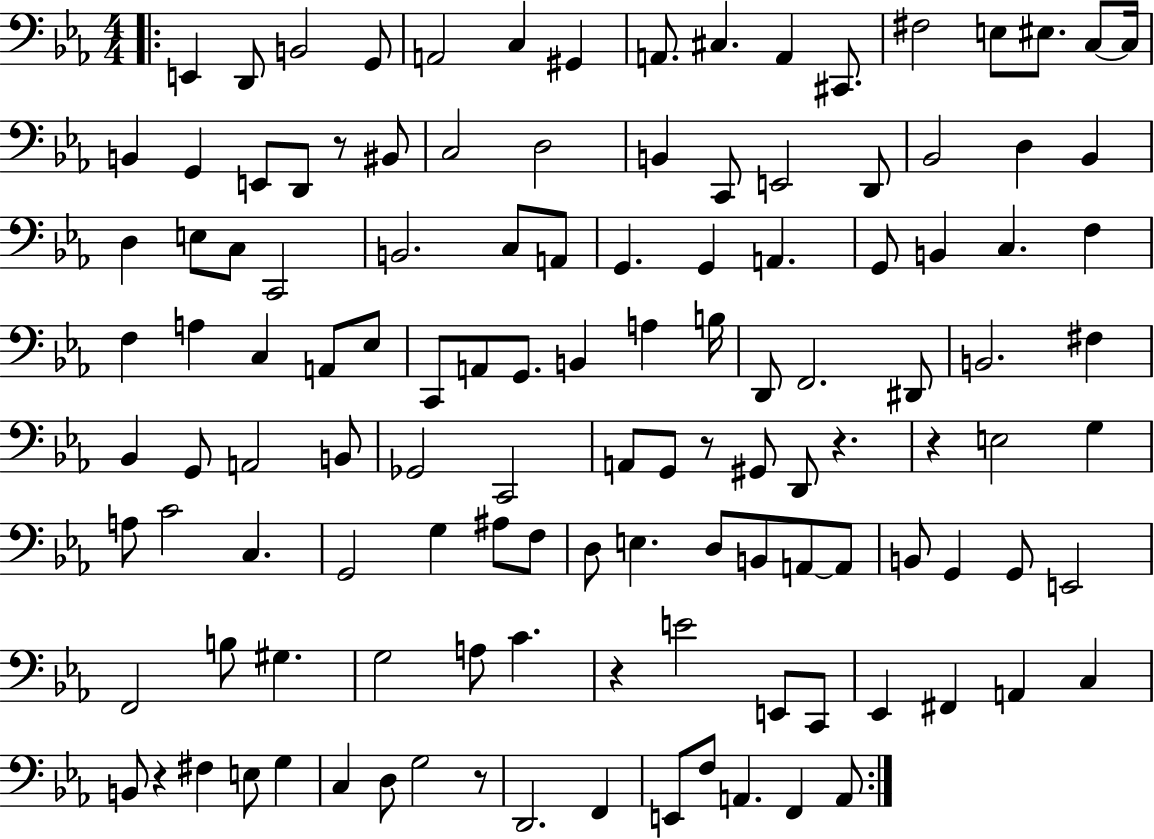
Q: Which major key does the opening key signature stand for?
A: Eb major